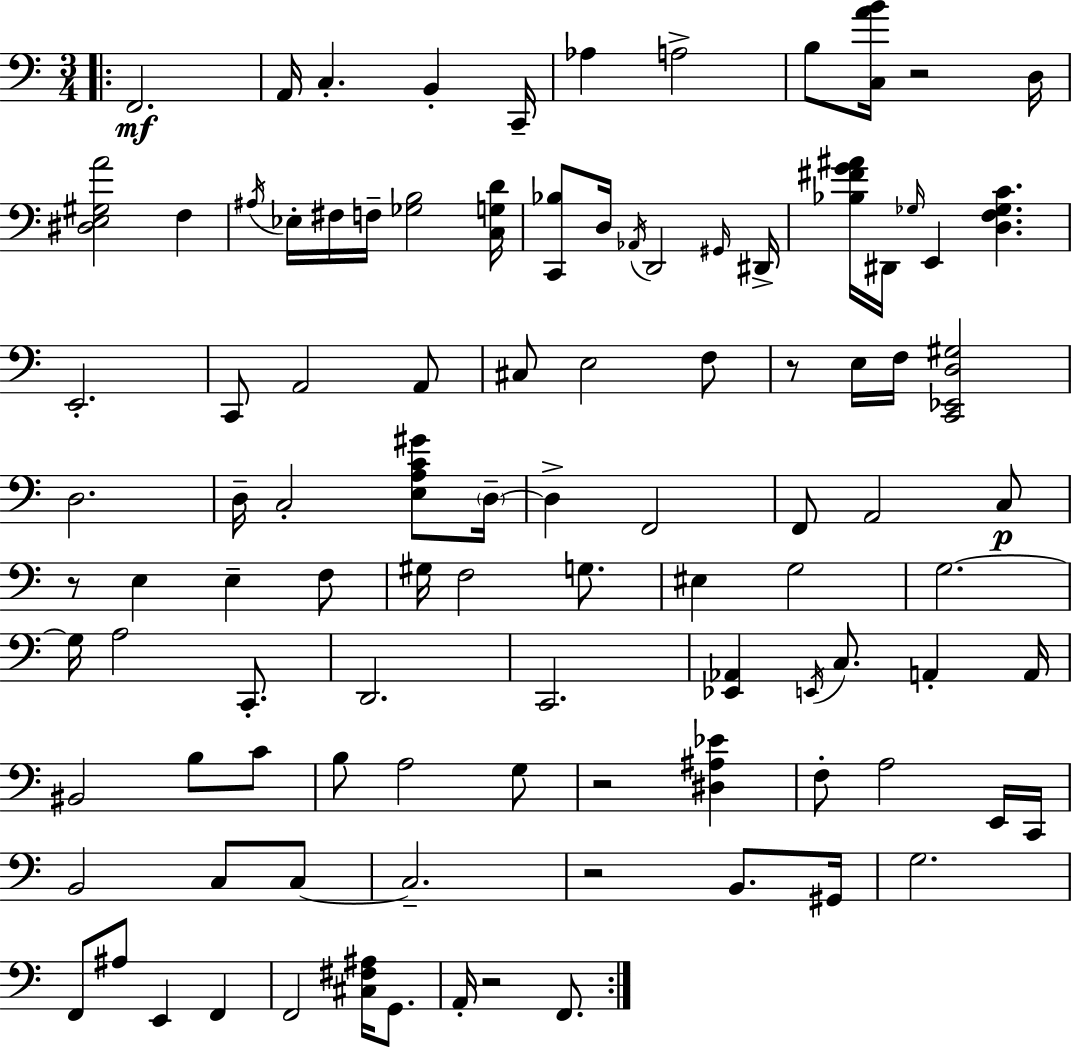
X:1
T:
M:3/4
L:1/8
K:Am clef=bass
|: !mf!F,,6 | A,,/2 .C,3 .B,,2 !tenuto!C,,/2 | _A,2 !accent!=A,4 | B, [C,AB]/2 z4 D,/2 |
[^D,E,^G,A]4 F,2 | {/^A,/2} ._E,/2 ^F,/2 !tenuto!=F,/2 [_G,B,]4 [C,=G,D]/2 | [C,,_B,] D,/2 {/_A,,/2} D,,4 {^G,,/2} !accent!^D,,/2 | [_B,^FG^A]/2 ^D,,/2 {_G,/2} E,,2 [=D,=F,_G,C]3 |
.E,,6 | C,, A,,4 A,, | ^C, E,4 F, | z E,/2 F,/2 [C,,_E,,D,^G,]4 |
D,6 | !tenuto!D,/2 .C,4 [E,A,C^G] !tenuto!D,/2- | !accent!D,2 F,,4 | F,, A,,4 !p!C, |
z E,2 !tenuto!E,2 F, | ^G,/2 F,4 =G,3/2 | ^E,2 G,4 | G,6- |
G,/2 A,4 .C,,3/2 | D,,6 | C,,6 | [_E,,_A,,]2 {/=E,,/2} C,3/2 .=A,,2 =A,,/2 |
^B,,4 =B, C | B, A,4 G, | z4 [^D,^A,_E]2 | .F, A,4 E,,/2 C,,/2 |
B,,4 C, C,- | !tenuto!C,6 | z4 B,,3/2 ^G,,/2 | G,6 |
F,, ^A, E,,2 F,,2 | F,,4 [^C,^F,^A,]/2 G,,3/2 | .A,,/2 z4 F,,3/2 :|